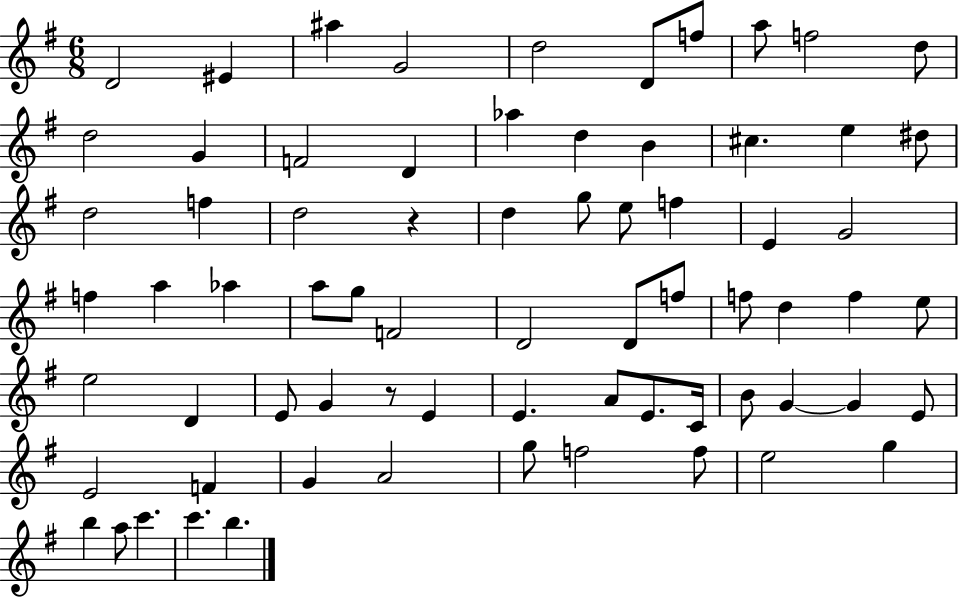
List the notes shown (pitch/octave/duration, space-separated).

D4/h E#4/q A#5/q G4/h D5/h D4/e F5/e A5/e F5/h D5/e D5/h G4/q F4/h D4/q Ab5/q D5/q B4/q C#5/q. E5/q D#5/e D5/h F5/q D5/h R/q D5/q G5/e E5/e F5/q E4/q G4/h F5/q A5/q Ab5/q A5/e G5/e F4/h D4/h D4/e F5/e F5/e D5/q F5/q E5/e E5/h D4/q E4/e G4/q R/e E4/q E4/q. A4/e E4/e. C4/s B4/e G4/q G4/q E4/e E4/h F4/q G4/q A4/h G5/e F5/h F5/e E5/h G5/q B5/q A5/e C6/q. C6/q. B5/q.